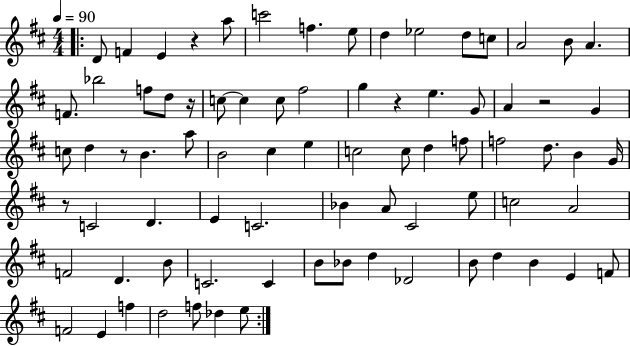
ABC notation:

X:1
T:
M:4/4
L:1/8
Q:1/4=90
K:D
|: D =F2 E2 z2 a | =c'4 =f3 e | d2 _e4 d =c | A4 B A3 |
=F3/2 _b4 =f d z/2 | =c- =c2 =c f4 | g2 z2 e3 G | A2 z4 G2 |
=c d2 z B3 a | B4 c2 e2 | =c4 =c d2 =f | =f4 d3/2 B2 G/2 |
z =C4 D3 | E2 =C6 | _B2 A C4 e | =c4 A4 |
=F4 D3 B | =C6 =C2 | B _B d2 _D4 | B d2 B2 E2 =F |
=F4 E2 =f2 | d4 =f _d2 e :|